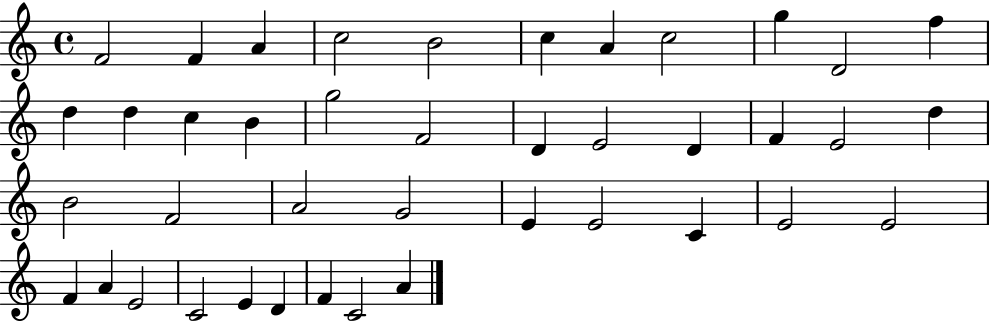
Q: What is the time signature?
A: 4/4